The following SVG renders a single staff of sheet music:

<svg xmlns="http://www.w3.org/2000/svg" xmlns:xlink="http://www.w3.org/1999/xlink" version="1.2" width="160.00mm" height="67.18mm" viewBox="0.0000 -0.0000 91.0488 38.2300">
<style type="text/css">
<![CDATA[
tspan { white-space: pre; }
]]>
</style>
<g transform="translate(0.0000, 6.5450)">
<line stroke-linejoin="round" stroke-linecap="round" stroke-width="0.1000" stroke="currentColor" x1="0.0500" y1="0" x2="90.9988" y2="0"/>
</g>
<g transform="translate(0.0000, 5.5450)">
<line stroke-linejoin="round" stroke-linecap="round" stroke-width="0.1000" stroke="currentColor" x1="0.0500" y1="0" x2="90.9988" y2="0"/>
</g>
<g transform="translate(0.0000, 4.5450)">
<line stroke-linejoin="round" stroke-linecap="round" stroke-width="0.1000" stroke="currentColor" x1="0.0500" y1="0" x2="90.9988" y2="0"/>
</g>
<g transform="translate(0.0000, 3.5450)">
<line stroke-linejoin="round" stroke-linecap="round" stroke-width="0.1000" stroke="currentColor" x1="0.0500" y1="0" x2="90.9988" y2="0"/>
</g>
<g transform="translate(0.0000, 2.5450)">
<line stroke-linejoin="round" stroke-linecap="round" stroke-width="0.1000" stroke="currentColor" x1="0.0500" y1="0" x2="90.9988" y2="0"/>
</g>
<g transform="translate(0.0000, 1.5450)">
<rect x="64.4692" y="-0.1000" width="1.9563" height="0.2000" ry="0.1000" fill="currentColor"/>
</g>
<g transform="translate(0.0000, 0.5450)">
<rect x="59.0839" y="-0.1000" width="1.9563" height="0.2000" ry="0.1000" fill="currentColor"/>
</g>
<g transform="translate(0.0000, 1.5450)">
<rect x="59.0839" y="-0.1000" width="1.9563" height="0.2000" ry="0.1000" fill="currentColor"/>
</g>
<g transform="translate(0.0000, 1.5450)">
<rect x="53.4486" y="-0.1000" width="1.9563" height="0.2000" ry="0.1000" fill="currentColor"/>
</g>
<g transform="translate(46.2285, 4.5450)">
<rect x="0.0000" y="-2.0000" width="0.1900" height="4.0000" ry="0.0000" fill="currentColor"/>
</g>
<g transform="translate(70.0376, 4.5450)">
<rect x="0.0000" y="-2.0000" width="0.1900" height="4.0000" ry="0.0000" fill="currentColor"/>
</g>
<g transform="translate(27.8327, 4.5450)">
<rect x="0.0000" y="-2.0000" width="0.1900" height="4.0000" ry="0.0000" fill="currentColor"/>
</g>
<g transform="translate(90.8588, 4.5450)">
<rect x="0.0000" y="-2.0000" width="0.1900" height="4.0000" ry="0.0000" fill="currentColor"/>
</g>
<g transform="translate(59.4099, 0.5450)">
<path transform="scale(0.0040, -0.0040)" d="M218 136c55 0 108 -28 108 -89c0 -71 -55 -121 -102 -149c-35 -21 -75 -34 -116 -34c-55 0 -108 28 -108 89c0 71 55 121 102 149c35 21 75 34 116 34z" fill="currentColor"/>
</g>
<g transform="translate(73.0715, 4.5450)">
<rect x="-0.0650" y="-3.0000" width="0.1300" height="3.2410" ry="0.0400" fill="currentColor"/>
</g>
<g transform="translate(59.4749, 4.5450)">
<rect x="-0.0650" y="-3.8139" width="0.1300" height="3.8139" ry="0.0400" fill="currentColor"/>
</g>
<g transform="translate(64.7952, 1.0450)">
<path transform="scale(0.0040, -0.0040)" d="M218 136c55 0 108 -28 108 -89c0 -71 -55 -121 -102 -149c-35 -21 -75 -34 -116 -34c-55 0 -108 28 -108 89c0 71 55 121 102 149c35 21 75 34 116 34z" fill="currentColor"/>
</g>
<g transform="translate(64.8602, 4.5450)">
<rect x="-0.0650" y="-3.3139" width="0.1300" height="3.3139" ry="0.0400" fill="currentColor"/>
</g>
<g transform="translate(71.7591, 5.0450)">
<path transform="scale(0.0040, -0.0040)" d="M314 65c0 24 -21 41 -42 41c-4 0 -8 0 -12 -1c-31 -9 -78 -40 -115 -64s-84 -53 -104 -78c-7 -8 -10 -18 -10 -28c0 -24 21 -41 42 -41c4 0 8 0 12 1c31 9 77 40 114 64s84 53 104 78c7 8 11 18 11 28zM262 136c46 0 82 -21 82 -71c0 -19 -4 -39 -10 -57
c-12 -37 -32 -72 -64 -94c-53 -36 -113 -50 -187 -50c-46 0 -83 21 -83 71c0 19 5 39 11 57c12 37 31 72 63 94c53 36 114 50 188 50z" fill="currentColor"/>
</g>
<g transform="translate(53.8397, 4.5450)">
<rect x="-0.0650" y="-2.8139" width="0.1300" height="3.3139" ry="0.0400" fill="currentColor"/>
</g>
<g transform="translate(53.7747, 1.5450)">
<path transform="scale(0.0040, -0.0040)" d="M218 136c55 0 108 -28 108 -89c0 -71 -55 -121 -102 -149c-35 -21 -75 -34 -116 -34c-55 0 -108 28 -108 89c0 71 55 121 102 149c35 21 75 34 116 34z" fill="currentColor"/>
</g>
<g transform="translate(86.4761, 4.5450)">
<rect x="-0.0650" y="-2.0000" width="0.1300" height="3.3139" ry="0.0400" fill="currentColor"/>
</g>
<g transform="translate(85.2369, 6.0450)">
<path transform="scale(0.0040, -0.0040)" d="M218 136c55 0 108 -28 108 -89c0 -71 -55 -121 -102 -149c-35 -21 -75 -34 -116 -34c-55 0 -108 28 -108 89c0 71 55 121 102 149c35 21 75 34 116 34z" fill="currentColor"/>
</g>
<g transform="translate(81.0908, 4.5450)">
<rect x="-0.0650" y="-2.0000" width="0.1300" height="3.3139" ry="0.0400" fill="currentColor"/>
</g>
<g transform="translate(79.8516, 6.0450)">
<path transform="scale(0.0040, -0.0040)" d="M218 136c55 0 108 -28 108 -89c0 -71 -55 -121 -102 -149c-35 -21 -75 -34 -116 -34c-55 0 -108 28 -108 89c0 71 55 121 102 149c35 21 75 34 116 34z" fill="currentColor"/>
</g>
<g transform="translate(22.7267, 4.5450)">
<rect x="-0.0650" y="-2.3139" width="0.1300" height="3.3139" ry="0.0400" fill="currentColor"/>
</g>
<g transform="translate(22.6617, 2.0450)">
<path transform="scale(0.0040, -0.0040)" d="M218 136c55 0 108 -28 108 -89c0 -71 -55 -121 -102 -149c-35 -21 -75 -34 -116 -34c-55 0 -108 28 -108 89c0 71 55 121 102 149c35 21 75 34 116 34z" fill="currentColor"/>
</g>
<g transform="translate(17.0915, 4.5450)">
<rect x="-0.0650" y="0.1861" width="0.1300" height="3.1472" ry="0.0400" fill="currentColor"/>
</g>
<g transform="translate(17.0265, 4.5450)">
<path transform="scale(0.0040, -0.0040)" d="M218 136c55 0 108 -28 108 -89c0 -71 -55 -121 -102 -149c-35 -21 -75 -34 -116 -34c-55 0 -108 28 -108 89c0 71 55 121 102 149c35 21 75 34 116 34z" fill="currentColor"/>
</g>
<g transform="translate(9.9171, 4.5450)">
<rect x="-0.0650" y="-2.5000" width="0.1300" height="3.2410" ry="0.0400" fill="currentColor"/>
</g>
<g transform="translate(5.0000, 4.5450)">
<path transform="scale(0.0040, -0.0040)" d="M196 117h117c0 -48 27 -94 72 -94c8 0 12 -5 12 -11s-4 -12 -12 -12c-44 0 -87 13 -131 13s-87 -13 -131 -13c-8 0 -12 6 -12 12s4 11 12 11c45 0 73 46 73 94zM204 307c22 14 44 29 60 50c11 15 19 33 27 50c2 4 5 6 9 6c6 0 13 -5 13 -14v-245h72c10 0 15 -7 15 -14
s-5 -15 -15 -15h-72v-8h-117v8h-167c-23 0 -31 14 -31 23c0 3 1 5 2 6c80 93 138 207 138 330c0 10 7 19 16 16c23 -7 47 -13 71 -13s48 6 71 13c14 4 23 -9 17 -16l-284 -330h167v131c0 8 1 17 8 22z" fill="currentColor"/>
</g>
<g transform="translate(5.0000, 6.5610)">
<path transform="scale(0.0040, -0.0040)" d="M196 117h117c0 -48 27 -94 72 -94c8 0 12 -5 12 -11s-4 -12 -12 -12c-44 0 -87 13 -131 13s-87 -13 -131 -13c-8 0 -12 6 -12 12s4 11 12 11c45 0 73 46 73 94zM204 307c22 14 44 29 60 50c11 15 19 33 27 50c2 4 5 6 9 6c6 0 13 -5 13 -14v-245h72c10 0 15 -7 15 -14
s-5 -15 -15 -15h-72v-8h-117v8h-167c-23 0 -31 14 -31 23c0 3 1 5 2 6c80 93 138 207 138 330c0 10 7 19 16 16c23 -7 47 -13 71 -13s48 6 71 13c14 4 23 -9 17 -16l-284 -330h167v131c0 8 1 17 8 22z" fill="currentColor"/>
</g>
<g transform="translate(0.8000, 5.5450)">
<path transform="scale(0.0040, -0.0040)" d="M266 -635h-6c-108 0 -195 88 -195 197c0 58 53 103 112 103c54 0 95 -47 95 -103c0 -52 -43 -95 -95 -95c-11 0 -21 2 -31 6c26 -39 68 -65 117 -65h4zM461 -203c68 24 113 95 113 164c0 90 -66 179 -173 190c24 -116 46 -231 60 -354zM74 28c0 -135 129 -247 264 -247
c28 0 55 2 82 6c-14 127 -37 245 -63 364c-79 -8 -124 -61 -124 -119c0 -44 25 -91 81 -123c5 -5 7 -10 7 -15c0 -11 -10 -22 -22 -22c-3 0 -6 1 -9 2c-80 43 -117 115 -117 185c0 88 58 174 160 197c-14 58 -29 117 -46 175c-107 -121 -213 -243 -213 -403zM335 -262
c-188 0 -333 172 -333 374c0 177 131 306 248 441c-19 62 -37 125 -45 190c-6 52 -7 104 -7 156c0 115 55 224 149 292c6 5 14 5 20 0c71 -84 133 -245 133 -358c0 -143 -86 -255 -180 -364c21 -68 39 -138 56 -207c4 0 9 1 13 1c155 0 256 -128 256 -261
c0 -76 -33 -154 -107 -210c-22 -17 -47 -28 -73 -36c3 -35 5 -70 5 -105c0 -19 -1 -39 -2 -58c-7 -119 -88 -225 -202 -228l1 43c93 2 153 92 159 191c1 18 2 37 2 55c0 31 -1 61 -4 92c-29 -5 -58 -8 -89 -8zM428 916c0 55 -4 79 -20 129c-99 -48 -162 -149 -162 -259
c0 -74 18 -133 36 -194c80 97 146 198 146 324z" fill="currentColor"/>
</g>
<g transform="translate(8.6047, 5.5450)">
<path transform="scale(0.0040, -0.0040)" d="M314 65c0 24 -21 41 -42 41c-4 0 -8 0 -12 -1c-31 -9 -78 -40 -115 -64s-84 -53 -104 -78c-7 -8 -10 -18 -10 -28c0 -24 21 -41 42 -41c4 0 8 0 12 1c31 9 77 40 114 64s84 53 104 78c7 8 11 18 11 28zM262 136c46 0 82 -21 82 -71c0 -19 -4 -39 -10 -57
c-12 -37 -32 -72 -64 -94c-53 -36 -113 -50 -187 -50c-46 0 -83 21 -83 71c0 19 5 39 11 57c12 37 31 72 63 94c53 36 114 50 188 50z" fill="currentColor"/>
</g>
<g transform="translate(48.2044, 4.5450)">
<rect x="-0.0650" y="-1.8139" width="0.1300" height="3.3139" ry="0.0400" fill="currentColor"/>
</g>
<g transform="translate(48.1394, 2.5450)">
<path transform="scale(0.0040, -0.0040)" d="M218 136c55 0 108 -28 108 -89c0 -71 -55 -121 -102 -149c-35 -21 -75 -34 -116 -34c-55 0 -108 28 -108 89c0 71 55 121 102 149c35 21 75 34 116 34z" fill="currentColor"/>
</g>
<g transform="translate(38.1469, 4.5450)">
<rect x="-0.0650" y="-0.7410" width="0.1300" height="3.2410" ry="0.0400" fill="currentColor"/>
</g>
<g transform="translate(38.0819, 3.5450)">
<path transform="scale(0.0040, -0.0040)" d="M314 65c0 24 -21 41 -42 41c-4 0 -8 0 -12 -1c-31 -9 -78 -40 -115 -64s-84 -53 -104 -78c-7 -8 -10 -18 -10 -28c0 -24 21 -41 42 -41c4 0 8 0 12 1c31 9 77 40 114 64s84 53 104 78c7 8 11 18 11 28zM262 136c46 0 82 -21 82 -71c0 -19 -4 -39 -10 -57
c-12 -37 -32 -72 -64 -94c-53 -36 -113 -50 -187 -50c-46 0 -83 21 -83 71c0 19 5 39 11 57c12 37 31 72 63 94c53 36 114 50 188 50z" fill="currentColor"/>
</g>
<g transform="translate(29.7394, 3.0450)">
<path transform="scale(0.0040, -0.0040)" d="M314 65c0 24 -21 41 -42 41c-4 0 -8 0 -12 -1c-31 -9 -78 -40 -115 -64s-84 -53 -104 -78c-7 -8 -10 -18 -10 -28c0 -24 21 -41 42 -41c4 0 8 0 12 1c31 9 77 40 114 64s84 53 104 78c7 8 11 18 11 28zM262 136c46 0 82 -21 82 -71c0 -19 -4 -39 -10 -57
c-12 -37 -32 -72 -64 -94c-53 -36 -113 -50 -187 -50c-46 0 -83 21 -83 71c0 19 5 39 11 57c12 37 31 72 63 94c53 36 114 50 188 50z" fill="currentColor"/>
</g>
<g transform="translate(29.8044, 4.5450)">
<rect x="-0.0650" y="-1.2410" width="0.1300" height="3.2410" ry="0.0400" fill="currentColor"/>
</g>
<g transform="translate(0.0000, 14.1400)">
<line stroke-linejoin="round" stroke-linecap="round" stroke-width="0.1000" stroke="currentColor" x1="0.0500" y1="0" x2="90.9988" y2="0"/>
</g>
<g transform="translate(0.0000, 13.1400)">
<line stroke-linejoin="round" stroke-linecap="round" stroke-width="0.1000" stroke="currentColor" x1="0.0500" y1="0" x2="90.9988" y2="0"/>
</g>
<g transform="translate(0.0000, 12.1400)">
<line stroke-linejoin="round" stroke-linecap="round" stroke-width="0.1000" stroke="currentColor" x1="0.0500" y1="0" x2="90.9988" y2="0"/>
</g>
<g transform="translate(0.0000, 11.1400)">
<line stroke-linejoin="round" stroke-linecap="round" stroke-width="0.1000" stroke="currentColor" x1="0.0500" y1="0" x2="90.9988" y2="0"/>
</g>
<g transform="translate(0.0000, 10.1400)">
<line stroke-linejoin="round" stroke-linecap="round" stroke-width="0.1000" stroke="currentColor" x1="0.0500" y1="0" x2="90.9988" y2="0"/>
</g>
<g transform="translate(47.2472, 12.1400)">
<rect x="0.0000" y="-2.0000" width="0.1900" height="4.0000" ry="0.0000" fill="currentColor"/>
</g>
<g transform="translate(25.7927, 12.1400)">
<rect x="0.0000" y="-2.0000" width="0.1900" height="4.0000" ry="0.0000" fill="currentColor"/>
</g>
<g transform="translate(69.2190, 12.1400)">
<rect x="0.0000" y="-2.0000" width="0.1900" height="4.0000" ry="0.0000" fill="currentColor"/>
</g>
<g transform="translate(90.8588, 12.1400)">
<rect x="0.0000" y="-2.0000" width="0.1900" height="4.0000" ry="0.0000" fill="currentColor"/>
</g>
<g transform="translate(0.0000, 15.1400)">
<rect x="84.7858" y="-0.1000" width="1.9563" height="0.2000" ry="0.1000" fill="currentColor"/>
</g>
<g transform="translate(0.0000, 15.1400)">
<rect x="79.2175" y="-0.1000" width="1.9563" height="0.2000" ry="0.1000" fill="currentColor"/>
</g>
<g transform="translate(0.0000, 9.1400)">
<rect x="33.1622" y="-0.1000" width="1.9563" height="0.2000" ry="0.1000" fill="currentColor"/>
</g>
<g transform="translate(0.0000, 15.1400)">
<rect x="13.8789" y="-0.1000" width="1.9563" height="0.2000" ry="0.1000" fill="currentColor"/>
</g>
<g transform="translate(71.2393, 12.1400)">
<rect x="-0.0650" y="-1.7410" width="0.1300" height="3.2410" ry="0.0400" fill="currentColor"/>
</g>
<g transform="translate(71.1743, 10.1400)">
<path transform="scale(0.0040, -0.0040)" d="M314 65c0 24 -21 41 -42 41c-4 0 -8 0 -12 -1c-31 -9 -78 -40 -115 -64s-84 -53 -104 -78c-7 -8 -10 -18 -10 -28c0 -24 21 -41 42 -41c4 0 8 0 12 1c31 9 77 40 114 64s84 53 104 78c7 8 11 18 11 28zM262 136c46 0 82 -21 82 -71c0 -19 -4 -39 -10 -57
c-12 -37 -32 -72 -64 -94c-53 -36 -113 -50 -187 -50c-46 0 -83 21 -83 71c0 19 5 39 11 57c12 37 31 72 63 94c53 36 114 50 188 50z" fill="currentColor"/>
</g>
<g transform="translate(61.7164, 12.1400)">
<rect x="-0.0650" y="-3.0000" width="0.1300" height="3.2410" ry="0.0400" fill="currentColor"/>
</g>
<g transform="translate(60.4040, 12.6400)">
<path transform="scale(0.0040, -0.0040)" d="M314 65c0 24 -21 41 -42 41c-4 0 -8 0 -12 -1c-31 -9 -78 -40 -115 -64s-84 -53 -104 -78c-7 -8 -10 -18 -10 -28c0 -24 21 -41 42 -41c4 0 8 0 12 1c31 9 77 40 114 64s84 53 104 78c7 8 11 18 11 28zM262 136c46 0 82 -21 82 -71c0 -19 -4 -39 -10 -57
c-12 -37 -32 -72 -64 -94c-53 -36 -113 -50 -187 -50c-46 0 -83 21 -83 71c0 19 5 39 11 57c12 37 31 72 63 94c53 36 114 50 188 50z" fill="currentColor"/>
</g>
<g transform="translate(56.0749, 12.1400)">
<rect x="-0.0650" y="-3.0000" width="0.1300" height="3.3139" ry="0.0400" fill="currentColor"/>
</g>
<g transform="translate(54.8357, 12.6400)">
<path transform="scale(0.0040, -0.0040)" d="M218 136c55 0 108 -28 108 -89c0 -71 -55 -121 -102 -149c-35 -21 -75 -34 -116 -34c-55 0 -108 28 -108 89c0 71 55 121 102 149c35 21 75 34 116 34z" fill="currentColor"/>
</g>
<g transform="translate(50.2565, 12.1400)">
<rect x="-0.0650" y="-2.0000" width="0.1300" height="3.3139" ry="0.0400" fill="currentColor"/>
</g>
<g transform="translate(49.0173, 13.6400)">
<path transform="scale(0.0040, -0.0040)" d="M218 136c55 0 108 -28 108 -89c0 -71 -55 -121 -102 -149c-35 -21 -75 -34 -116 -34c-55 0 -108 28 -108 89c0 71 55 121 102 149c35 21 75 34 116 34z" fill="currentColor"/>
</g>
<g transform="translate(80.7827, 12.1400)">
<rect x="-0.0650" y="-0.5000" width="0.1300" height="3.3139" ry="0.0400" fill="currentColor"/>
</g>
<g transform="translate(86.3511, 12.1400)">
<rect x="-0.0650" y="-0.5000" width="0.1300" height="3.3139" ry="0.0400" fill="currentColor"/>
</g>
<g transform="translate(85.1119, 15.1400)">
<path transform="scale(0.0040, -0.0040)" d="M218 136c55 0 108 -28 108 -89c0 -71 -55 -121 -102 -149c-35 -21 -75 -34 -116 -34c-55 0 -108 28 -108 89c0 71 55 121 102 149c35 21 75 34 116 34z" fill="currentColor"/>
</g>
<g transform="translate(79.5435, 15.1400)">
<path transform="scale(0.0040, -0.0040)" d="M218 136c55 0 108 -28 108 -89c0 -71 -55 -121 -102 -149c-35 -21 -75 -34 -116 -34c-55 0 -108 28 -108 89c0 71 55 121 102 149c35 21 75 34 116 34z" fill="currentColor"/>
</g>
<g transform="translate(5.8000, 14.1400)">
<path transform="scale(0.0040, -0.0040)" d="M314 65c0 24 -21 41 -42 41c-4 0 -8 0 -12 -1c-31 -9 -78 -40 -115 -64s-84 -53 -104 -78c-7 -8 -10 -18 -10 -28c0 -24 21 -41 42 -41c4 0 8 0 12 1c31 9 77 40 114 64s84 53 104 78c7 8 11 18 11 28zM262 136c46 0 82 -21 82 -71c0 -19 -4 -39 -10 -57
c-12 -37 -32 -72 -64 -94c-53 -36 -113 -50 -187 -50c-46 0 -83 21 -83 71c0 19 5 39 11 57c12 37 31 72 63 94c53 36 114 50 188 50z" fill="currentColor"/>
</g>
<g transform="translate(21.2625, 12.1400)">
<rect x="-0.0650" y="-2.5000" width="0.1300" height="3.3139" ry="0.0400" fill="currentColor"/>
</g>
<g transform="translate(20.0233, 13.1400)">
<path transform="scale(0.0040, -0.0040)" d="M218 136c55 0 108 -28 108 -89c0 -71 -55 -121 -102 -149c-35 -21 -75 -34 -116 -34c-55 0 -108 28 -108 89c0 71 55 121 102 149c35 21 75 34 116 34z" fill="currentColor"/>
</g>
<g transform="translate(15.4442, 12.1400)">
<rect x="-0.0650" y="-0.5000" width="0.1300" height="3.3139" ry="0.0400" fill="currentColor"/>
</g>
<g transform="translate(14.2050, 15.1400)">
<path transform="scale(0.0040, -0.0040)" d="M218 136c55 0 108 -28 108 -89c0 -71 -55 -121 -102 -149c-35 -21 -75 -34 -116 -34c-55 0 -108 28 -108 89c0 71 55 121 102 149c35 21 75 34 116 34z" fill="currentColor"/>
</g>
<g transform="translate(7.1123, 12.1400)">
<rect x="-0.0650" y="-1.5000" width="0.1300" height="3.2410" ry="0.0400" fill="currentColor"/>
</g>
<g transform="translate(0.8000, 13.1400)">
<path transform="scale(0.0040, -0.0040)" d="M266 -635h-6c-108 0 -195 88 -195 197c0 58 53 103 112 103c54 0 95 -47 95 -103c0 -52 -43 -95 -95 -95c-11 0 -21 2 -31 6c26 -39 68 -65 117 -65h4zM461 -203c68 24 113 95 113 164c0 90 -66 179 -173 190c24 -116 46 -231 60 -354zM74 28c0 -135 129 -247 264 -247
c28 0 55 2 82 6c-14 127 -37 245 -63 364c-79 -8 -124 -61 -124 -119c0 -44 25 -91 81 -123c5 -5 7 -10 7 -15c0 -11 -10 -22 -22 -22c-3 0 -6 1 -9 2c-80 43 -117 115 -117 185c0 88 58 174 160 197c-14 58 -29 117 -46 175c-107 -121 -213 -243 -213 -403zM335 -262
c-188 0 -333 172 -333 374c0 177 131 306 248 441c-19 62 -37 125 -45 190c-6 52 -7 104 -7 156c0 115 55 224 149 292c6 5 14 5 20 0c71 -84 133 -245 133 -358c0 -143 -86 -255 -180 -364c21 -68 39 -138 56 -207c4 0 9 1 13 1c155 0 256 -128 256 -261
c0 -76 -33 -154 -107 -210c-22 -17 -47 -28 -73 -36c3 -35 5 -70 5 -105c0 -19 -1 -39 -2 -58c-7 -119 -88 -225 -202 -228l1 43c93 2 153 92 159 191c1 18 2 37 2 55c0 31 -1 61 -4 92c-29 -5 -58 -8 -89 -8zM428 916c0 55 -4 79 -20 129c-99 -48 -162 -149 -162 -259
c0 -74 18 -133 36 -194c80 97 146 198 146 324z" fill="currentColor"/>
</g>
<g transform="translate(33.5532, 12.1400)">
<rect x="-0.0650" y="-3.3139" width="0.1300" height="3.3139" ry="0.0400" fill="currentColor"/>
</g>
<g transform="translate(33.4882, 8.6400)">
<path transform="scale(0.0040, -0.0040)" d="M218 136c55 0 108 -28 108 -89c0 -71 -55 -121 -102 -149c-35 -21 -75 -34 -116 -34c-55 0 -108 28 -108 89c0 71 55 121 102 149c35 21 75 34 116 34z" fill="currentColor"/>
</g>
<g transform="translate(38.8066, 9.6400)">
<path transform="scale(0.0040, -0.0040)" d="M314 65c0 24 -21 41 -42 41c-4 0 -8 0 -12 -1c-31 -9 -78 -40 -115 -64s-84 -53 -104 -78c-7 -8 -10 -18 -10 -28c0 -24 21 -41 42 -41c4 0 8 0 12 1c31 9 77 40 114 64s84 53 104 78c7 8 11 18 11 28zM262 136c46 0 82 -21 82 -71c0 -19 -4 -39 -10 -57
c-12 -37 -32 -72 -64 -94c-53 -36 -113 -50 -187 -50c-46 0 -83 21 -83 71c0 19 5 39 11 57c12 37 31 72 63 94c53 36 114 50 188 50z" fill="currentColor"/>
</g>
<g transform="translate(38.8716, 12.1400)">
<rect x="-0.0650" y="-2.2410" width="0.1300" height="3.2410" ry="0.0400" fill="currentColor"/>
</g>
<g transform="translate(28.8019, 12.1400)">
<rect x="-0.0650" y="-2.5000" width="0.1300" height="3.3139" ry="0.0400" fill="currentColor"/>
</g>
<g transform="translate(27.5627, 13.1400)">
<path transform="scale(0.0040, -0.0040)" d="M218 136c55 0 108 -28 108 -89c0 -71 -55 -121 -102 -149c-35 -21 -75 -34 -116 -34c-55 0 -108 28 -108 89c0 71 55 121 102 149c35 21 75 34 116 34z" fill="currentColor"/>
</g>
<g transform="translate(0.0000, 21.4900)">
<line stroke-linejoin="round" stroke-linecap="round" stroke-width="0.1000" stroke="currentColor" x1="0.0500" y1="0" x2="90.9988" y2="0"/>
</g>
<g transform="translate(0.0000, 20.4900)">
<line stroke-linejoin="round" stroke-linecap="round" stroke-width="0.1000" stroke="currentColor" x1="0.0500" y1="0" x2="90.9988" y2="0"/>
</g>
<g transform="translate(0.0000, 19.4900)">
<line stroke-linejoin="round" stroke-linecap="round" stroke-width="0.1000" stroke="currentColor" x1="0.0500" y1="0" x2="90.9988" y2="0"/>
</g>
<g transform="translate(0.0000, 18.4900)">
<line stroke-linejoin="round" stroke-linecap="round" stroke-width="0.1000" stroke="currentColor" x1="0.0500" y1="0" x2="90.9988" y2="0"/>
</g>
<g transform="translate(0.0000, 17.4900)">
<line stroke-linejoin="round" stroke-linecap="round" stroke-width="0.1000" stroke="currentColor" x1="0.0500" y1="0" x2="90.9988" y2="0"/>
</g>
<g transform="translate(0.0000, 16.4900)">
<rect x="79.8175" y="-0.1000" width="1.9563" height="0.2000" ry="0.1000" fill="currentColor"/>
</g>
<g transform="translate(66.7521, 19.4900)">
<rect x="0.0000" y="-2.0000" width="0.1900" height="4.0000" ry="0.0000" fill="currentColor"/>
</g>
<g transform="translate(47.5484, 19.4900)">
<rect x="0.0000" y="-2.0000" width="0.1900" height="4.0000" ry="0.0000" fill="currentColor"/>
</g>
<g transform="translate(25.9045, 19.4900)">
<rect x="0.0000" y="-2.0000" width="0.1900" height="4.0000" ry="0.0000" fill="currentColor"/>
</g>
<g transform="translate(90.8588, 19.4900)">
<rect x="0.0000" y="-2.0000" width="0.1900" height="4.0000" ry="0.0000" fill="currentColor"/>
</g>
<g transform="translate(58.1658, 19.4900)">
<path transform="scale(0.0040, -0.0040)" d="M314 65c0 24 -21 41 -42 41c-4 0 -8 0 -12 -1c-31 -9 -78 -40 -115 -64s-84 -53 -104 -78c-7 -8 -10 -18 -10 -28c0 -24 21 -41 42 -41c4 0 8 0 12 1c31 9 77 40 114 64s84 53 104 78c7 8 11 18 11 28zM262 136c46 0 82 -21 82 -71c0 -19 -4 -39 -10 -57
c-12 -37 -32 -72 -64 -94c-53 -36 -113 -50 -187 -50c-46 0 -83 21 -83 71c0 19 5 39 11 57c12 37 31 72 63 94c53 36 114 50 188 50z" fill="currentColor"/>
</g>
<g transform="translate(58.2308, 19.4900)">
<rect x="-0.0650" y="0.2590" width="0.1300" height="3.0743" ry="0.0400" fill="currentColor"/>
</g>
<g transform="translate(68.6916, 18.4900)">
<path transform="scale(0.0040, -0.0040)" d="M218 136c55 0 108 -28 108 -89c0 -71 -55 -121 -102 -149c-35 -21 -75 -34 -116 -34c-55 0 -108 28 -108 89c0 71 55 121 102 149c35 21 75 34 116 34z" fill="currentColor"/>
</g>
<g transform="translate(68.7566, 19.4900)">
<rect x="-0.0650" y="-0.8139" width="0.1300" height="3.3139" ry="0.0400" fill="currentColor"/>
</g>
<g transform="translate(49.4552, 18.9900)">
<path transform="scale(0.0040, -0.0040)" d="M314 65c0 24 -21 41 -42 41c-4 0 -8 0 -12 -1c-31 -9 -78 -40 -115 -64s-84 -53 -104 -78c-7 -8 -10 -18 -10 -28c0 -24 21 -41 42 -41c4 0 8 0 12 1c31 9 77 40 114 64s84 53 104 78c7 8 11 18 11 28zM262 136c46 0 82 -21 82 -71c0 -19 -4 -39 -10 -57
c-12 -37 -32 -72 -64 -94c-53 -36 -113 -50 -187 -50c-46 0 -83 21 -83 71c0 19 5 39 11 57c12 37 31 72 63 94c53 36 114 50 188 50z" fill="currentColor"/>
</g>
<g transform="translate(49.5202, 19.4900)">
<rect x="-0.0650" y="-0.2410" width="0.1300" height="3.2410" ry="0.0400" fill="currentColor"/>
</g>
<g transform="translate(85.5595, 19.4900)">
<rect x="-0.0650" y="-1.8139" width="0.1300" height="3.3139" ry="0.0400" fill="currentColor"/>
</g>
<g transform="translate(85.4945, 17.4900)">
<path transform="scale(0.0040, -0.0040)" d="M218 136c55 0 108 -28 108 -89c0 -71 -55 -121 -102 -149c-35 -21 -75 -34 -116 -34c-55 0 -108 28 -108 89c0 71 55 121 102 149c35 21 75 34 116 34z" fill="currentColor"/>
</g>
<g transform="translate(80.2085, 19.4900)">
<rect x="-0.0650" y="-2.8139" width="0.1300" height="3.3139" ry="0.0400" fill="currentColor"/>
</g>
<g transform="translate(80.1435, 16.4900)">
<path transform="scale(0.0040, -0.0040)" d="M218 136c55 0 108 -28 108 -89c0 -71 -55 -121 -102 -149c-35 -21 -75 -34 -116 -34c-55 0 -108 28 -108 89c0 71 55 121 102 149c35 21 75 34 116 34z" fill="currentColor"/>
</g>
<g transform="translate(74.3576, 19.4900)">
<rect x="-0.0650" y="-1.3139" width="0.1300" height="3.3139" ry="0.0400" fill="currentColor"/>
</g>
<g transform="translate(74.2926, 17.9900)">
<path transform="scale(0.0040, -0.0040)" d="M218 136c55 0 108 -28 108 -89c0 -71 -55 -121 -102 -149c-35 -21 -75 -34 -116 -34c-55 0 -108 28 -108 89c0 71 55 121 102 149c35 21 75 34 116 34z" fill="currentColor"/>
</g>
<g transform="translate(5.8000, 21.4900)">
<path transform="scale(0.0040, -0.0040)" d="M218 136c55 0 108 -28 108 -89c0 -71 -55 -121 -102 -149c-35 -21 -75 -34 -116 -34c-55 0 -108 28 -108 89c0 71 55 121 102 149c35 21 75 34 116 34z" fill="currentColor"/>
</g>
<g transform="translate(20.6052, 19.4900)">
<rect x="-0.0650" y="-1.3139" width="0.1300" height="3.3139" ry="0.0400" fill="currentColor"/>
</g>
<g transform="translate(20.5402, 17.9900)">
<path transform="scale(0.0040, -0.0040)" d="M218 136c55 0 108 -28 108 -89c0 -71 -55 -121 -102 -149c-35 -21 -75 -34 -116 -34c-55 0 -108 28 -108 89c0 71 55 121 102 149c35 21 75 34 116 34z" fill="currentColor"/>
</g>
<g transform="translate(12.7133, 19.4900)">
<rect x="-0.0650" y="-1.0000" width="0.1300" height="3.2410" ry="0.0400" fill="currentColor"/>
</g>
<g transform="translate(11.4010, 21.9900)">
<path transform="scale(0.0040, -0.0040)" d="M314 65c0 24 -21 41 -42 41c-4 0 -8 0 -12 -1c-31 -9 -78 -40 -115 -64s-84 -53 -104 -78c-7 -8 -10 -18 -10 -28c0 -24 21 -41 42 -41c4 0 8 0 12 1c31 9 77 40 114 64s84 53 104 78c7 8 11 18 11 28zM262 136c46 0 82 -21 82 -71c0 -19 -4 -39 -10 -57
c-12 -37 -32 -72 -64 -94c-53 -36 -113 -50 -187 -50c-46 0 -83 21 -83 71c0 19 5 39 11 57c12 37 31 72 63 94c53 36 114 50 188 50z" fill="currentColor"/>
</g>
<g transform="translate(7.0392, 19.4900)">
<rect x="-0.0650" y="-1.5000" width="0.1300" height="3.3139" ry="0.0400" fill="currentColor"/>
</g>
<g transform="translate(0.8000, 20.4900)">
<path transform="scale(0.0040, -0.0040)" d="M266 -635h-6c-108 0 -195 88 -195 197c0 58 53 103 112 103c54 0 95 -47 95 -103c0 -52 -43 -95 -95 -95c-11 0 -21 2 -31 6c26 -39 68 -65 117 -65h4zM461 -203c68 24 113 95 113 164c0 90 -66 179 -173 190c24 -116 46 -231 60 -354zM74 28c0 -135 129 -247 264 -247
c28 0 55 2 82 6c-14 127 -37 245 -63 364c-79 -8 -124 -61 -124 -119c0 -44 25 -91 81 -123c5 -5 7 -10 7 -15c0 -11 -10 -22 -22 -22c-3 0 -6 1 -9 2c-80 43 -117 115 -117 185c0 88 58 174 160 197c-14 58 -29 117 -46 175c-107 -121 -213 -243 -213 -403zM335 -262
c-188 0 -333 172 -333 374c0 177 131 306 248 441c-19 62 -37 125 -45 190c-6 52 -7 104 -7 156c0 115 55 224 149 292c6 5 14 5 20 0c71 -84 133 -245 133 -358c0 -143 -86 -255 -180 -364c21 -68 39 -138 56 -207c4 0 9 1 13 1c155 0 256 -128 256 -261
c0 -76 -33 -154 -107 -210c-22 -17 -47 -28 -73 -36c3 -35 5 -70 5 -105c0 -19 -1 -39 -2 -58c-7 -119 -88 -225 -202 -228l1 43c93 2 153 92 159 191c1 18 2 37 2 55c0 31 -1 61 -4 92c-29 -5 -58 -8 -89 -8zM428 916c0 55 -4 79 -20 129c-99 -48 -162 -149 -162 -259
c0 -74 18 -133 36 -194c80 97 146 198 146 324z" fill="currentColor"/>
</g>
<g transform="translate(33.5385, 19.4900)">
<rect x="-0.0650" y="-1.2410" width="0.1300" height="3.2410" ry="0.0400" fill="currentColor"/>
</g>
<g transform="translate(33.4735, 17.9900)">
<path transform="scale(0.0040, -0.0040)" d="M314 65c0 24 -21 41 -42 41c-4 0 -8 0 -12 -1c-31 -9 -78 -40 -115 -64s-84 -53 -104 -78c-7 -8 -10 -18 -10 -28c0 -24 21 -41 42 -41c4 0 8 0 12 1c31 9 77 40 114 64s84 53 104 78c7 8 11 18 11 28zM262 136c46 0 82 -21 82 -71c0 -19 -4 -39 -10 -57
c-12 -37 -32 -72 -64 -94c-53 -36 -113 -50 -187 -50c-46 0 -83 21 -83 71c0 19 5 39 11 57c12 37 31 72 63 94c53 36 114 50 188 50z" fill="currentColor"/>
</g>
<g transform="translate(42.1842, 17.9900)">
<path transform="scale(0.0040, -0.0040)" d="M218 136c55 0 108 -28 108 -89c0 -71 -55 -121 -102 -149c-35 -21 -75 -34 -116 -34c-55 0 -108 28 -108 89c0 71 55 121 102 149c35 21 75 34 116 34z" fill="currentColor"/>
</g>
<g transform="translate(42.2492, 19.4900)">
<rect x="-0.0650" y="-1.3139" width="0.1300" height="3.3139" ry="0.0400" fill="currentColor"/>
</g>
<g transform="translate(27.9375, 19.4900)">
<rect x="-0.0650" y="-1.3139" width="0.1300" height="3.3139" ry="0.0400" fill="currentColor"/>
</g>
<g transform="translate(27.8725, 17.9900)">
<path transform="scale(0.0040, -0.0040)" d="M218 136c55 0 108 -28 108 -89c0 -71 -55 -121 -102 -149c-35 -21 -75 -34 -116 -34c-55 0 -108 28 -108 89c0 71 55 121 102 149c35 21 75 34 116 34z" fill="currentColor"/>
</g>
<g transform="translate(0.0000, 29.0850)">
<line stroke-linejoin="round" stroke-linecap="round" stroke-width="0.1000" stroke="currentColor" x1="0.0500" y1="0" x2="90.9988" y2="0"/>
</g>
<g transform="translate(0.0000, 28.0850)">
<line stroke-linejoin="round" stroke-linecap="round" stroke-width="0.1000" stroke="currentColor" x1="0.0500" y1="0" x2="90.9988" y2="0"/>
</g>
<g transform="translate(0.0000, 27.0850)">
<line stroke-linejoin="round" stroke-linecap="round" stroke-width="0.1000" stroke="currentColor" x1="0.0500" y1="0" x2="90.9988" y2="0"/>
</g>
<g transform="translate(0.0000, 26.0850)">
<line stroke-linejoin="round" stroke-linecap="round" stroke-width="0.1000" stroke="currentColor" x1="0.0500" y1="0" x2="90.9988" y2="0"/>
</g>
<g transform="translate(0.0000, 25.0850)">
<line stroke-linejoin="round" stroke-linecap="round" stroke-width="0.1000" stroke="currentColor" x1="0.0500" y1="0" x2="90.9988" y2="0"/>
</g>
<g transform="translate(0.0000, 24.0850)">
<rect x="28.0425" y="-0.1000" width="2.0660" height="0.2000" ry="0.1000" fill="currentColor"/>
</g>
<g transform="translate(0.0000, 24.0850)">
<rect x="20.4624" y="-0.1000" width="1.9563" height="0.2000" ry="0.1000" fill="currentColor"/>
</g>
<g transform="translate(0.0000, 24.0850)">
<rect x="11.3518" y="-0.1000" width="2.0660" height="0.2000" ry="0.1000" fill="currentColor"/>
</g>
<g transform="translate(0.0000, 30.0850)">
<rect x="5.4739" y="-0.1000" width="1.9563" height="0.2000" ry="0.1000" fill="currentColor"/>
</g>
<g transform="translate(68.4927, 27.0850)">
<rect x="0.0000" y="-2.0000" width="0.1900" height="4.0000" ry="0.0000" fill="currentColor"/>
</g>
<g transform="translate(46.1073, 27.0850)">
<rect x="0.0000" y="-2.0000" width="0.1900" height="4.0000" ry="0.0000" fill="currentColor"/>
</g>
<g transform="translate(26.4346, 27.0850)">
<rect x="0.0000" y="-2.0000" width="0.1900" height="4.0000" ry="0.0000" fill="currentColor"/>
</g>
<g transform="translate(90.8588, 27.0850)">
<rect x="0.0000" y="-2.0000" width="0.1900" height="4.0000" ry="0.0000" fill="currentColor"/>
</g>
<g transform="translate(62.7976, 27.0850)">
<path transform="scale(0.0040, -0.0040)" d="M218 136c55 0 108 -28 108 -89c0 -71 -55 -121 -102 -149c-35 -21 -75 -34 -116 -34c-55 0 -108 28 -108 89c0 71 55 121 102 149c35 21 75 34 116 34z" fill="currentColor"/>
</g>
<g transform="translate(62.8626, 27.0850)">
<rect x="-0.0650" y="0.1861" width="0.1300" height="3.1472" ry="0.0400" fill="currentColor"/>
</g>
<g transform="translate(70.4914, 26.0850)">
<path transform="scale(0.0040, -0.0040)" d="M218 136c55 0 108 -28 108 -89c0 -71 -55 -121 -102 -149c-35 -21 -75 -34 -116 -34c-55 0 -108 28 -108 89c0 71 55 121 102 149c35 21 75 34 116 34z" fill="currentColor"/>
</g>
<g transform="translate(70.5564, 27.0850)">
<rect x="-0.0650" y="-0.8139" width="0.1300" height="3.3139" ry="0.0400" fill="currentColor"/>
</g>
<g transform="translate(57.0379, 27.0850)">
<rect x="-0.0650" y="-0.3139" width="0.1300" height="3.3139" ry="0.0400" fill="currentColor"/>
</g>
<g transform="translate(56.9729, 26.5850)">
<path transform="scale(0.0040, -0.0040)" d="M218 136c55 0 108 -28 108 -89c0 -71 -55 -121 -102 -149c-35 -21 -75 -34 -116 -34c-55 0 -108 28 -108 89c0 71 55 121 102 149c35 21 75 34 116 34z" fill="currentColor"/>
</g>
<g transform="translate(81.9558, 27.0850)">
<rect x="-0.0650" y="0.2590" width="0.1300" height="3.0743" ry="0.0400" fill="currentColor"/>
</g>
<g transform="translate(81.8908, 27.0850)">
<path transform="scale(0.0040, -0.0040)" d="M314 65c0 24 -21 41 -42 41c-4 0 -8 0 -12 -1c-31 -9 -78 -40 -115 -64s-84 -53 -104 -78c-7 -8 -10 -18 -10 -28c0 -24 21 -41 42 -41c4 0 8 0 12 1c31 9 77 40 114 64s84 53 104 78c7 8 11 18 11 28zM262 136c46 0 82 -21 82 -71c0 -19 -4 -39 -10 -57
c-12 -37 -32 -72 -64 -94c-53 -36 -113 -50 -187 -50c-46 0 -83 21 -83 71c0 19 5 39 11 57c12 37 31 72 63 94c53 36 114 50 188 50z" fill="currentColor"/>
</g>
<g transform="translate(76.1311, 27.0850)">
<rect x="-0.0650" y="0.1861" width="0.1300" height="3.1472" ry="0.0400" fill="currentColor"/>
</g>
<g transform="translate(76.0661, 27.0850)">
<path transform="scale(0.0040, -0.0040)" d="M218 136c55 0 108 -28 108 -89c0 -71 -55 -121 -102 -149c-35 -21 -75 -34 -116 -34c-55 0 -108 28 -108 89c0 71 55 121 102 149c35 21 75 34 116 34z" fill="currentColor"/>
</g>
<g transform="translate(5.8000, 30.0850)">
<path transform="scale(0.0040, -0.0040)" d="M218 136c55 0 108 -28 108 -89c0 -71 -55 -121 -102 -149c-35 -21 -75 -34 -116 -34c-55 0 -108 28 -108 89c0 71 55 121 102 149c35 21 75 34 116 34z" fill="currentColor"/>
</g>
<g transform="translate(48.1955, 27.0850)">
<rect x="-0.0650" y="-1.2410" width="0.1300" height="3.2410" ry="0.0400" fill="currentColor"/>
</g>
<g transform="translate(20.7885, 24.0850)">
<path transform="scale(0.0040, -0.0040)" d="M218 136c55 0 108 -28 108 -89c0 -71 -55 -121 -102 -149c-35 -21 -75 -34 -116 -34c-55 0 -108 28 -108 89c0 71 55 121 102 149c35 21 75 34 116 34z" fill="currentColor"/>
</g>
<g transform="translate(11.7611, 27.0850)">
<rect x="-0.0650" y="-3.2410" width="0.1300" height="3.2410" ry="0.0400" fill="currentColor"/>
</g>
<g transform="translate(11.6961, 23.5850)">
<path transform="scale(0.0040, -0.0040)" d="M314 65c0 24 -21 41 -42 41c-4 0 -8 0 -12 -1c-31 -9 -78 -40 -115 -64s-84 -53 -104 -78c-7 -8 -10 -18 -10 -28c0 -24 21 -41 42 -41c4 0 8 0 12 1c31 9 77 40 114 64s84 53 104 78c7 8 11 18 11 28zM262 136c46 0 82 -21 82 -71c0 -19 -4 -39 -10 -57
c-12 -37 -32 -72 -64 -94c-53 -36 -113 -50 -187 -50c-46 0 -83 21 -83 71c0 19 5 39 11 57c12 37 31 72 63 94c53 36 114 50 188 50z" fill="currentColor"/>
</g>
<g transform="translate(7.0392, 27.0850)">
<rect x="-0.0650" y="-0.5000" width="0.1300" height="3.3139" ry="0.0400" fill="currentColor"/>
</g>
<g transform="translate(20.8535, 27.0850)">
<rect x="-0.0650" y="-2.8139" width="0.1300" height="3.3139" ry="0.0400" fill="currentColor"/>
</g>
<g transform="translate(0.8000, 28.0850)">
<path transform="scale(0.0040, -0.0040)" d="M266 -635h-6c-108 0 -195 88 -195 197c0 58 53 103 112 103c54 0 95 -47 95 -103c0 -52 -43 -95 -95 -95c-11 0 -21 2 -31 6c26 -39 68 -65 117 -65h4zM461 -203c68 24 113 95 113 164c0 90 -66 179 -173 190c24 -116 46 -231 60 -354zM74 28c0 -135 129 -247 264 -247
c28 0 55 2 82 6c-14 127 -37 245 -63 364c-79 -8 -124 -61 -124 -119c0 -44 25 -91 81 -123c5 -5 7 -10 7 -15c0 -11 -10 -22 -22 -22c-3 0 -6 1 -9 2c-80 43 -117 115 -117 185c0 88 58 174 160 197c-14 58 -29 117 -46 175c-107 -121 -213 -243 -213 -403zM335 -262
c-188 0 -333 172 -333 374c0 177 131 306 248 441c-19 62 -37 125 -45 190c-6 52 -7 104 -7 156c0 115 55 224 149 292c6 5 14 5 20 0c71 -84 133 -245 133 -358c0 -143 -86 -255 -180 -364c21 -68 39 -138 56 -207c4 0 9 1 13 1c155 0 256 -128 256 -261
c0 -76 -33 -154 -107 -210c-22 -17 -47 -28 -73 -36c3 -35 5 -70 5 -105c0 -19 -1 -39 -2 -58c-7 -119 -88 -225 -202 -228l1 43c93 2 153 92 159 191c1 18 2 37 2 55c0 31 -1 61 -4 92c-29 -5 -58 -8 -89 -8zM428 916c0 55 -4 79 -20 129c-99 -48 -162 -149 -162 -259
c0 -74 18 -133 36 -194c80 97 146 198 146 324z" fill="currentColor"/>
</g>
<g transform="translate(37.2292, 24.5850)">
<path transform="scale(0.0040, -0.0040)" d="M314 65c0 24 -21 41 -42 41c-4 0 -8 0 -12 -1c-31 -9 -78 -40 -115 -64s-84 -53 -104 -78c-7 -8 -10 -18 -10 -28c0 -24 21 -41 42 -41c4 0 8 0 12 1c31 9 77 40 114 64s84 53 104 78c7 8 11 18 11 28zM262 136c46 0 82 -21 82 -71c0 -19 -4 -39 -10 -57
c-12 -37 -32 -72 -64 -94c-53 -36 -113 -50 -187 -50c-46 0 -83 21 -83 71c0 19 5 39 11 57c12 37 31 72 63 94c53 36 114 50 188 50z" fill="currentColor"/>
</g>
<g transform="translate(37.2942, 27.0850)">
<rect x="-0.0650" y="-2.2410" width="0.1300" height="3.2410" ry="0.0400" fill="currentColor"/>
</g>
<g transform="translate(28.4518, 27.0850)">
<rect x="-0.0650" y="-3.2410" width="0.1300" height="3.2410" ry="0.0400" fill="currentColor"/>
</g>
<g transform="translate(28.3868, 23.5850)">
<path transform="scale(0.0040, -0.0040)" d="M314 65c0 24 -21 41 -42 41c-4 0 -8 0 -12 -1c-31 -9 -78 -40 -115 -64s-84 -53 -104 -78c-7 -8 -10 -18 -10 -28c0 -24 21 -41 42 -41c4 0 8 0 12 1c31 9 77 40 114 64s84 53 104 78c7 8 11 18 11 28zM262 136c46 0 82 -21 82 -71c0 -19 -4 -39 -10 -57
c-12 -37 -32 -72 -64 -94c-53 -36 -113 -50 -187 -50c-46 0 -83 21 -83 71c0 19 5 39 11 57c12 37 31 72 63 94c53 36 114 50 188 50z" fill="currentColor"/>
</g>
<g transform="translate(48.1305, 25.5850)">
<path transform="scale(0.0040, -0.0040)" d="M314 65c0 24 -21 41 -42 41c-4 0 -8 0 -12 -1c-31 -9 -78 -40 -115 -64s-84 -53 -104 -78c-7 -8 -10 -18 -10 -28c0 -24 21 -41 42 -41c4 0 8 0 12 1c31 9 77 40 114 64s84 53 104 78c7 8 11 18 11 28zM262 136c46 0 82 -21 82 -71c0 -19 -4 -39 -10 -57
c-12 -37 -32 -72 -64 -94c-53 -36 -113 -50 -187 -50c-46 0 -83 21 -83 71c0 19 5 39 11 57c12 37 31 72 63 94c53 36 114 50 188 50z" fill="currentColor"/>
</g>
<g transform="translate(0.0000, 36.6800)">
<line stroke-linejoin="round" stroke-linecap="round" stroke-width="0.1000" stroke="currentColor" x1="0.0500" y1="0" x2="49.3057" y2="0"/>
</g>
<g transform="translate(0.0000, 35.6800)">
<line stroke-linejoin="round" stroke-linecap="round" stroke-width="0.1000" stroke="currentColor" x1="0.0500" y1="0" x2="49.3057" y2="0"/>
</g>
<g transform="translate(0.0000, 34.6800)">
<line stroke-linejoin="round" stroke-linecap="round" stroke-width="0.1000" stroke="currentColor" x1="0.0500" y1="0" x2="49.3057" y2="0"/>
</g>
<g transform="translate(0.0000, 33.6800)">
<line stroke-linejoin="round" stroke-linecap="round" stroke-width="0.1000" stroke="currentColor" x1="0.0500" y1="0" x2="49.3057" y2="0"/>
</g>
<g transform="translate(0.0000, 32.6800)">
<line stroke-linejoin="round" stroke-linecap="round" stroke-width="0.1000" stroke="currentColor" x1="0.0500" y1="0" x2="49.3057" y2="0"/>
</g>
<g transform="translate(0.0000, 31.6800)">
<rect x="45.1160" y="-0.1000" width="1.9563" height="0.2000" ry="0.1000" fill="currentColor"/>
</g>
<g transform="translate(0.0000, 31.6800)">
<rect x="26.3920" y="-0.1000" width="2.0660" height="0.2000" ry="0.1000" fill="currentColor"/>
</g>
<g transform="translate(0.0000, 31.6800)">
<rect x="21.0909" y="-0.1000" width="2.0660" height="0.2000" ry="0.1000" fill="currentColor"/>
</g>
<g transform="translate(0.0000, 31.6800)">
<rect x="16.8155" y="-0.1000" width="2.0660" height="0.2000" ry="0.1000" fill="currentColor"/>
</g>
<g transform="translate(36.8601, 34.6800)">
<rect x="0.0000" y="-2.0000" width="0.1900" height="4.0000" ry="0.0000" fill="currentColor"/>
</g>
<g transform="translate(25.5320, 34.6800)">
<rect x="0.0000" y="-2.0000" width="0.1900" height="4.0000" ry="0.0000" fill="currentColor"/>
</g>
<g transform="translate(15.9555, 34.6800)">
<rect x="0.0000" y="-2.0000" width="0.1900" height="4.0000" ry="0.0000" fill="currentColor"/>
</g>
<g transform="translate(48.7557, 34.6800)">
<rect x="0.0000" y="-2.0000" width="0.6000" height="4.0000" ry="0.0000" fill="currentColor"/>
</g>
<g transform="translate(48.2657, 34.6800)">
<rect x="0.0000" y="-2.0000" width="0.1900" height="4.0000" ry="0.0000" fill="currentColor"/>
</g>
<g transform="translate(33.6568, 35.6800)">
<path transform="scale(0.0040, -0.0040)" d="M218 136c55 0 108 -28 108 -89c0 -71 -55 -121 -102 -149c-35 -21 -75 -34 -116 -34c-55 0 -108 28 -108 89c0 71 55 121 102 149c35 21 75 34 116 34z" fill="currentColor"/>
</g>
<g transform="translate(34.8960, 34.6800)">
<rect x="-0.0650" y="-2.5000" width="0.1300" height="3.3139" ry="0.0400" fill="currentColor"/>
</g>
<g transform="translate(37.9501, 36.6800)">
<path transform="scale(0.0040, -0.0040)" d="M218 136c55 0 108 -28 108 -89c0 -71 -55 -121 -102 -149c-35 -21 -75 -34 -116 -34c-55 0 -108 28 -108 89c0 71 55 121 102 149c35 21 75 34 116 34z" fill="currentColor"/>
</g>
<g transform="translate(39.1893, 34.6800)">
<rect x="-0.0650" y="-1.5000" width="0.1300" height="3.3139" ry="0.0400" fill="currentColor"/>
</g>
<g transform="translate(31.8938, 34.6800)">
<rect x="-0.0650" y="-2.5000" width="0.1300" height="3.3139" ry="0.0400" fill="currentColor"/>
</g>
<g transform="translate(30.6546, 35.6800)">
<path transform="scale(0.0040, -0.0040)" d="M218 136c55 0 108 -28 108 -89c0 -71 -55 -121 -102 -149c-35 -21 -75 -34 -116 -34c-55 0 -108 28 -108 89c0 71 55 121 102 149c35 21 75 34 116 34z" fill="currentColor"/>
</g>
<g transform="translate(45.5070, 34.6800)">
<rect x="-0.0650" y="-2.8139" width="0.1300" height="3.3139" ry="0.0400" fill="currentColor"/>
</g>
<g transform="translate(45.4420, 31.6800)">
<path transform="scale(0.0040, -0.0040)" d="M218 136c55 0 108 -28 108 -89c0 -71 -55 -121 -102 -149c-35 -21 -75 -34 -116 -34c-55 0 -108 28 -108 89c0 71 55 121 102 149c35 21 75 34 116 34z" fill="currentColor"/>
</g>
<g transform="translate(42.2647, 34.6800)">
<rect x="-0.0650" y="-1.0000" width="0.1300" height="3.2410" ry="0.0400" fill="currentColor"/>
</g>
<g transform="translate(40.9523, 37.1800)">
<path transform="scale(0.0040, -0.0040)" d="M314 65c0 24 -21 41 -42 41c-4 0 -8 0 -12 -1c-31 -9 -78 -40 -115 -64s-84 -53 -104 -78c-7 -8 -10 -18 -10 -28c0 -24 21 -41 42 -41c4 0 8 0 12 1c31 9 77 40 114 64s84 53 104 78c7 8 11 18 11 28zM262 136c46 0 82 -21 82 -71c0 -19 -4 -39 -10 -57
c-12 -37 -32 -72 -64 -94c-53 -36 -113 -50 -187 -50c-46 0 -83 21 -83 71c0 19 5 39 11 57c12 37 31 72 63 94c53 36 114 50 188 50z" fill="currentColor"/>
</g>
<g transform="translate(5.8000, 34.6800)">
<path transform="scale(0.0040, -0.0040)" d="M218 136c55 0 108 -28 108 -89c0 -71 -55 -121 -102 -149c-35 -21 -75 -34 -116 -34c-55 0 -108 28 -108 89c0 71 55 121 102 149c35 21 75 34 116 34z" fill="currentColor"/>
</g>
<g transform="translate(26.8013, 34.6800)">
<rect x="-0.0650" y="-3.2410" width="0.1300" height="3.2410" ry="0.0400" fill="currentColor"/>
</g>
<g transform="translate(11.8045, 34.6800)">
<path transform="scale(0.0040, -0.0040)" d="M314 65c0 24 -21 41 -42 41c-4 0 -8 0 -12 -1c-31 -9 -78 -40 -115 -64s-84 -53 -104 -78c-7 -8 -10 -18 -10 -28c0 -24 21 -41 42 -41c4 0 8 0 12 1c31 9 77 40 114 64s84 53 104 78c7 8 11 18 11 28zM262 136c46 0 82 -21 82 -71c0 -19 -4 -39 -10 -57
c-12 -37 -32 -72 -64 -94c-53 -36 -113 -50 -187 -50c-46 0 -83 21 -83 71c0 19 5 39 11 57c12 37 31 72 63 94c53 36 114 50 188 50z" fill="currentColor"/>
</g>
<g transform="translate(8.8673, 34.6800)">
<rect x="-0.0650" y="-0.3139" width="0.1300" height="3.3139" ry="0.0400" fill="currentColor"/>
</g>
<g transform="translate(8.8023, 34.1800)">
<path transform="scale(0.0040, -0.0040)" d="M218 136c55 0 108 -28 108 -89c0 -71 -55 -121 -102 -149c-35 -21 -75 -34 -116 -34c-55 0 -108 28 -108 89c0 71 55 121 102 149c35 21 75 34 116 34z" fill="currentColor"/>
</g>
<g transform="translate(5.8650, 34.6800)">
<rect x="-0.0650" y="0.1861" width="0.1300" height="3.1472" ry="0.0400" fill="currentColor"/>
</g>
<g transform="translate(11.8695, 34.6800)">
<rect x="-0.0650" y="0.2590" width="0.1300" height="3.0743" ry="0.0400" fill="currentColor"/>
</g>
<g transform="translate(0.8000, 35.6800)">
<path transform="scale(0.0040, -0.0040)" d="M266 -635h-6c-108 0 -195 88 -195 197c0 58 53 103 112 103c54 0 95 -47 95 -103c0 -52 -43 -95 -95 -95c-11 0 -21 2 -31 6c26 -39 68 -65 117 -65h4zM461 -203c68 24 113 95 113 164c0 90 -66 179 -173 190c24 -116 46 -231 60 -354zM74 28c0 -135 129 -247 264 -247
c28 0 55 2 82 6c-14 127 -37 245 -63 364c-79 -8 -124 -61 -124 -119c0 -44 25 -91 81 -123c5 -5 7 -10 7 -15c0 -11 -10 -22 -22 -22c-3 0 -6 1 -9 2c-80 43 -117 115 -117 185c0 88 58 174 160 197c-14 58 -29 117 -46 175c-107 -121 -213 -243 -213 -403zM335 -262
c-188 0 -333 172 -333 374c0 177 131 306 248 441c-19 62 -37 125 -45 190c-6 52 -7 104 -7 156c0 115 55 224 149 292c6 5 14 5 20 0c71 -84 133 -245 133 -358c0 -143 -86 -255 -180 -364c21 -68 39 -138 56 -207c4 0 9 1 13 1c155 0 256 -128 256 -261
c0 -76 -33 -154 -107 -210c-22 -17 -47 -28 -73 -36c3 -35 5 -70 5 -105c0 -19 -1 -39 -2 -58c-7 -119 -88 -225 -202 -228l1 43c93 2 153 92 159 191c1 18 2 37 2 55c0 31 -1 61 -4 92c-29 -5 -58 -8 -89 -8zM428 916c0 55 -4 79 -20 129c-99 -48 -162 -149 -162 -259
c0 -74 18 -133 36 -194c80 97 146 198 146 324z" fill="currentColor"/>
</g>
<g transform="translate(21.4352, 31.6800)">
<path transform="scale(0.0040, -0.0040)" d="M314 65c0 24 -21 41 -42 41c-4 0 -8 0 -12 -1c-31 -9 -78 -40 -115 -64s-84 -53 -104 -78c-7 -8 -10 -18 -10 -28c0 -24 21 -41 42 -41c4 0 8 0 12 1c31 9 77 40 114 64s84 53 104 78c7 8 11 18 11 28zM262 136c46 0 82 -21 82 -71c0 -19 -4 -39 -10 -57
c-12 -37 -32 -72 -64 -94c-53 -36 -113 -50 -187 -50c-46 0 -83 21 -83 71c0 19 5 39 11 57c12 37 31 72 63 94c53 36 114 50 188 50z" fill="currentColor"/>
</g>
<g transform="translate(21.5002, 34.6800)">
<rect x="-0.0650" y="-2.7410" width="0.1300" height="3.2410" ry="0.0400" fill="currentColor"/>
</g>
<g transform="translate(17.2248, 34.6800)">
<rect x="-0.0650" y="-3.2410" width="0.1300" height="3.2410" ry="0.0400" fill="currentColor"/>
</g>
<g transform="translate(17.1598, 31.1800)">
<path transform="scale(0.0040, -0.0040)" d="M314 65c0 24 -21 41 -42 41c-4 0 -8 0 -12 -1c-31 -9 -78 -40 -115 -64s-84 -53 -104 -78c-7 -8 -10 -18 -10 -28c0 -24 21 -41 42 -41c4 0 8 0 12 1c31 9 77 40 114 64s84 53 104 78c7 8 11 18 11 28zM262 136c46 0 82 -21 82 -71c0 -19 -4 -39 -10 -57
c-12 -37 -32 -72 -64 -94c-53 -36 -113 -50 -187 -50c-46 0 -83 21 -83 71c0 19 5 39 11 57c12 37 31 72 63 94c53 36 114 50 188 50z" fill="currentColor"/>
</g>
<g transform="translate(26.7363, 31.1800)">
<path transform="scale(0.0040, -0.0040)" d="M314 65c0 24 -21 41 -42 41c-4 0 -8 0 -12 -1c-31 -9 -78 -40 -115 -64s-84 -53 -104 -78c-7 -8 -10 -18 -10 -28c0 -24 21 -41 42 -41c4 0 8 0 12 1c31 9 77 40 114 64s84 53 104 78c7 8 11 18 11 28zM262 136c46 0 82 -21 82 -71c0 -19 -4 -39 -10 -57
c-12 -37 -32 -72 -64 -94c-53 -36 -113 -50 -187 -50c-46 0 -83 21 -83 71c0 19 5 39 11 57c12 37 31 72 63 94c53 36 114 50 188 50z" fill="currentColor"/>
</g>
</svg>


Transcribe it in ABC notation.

X:1
T:
M:4/4
L:1/8
K:C
G4 B2 g2 | e4 d4 | f2 a2 c'2 b2 | A4 F2 F2 |
E4 C2 G2 | G2 b2 g4 | F2 A2 A4 | f4 C2 C2 |
E2 D4 e2 | e2 e4 e2 | c4 B4 | d2 e2 a2 f2 |
C2 b4 a2 | b4 g4 | e4 c2 B2 | d2 B2 B4 |
B2 c2 B4 | b4 a4 | b4 G2 G2 | E2 D4 a2 |]